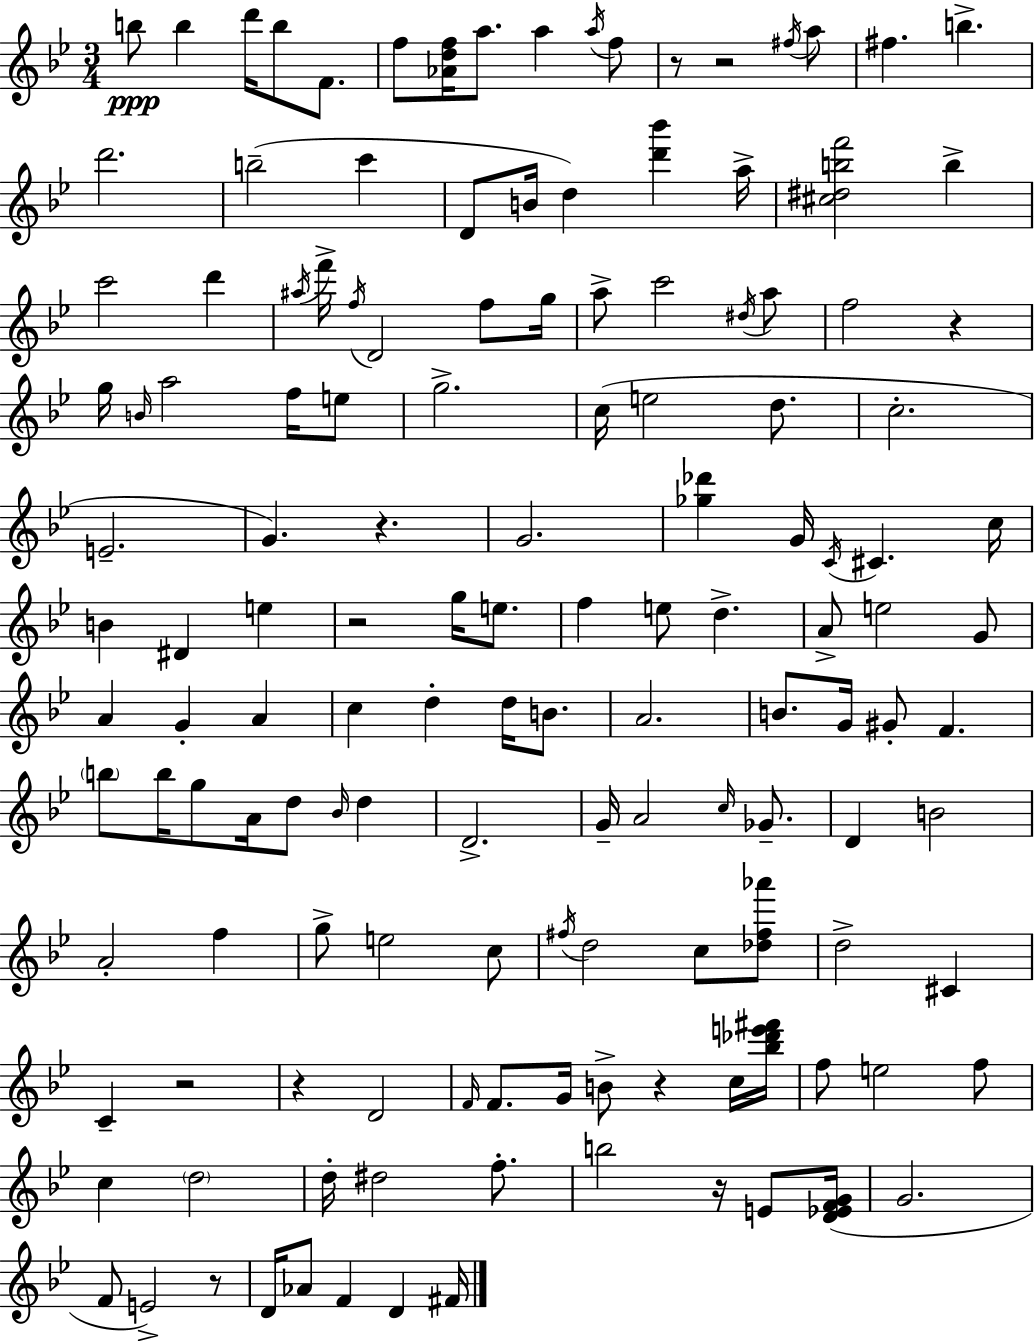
{
  \clef treble
  \numericTimeSignature
  \time 3/4
  \key g \minor
  b''8\ppp b''4 d'''16 b''8 f'8. | f''8 <aes' d'' f''>16 a''8. a''4 \acciaccatura { a''16 } f''8 | r8 r2 \acciaccatura { fis''16 } a''8 | fis''4. b''4.-> | \break d'''2. | b''2--( c'''4 | d'8 b'16 d''4) <d''' bes'''>4 a''16-> | <cis'' dis'' b'' f'''>2 b''4-> | \break c'''2 d'''4 | \acciaccatura { ais''16 } f'''16-> \acciaccatura { f''16 } d'2 f''8 g''16 | a''8-> c'''2 \acciaccatura { dis''16 } a''8 | f''2 r4 | \break g''16 \grace { b'16 } a''2 f''16 e''8 | g''2.-> | c''16( e''2 d''8. | c''2.-. | \break e'2.-- | g'4.) r4. | g'2. | <ges'' des'''>4 g'16 \acciaccatura { c'16 } cis'4. c''16 | \break b'4 dis'4 e''4 | r2 g''16 e''8. | f''4 e''8 d''4.-> | a'8-> e''2 g'8 | \break a'4 g'4-. a'4 | c''4 d''4-. d''16 b'8. | a'2. | b'8. g'16 gis'8-. f'4. | \break \parenthesize b''8 b''16 g''8 a'16 d''8 \grace { bes'16 } d''4 | d'2.-> | g'16-- a'2 \grace { c''16 } ges'8.-- | d'4 b'2 | \break a'2-. f''4 | g''8-> e''2 c''8 | \acciaccatura { fis''16 } d''2 c''8 <des'' fis'' aes'''>8 | d''2-> cis'4 | \break c'4-- r2 | r4 d'2 | \grace { f'16 } f'8. g'16 b'8-> r4 c''16 <bes'' des''' e''' fis'''>16 | f''8 e''2 f''8 | \break c''4 \parenthesize d''2 | d''16-. dis''2 f''8.-. | b''2 r16 e'8 <d' ees' f' g'>16( | g'2. | \break f'8 e'2->) r8 | d'16 aes'8 f'4 d'4 fis'16 | \bar "|."
}